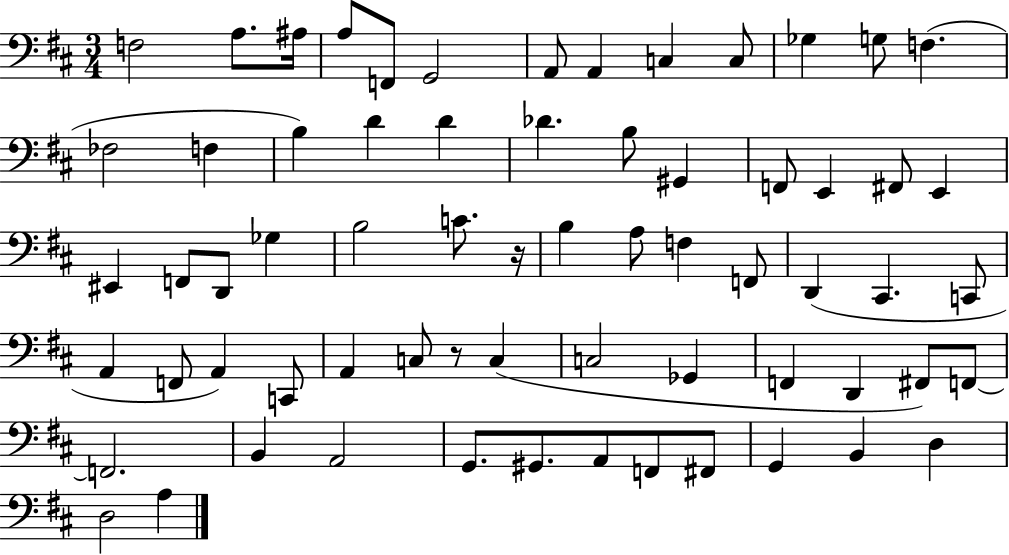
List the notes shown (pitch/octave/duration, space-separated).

F3/h A3/e. A#3/s A3/e F2/e G2/h A2/e A2/q C3/q C3/e Gb3/q G3/e F3/q. Fb3/h F3/q B3/q D4/q D4/q Db4/q. B3/e G#2/q F2/e E2/q F#2/e E2/q E#2/q F2/e D2/e Gb3/q B3/h C4/e. R/s B3/q A3/e F3/q F2/e D2/q C#2/q. C2/e A2/q F2/e A2/q C2/e A2/q C3/e R/e C3/q C3/h Gb2/q F2/q D2/q F#2/e F2/e F2/h. B2/q A2/h G2/e. G#2/e. A2/e F2/e F#2/e G2/q B2/q D3/q D3/h A3/q